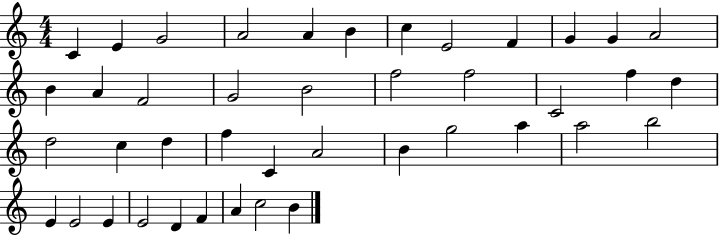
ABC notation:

X:1
T:
M:4/4
L:1/8
K:C
C2 E2 G4 | A4 A2 B2 | c2 E4 F2 | G2 G2 A4 |
B2 A2 F4 | G4 B4 | f4 f4 | C4 f2 d2 |
d4 c2 d2 | f2 C2 A4 | B2 g4 a2 | a4 b4 |
E2 E4 E2 | E4 D2 F2 | A2 c4 B2 |]